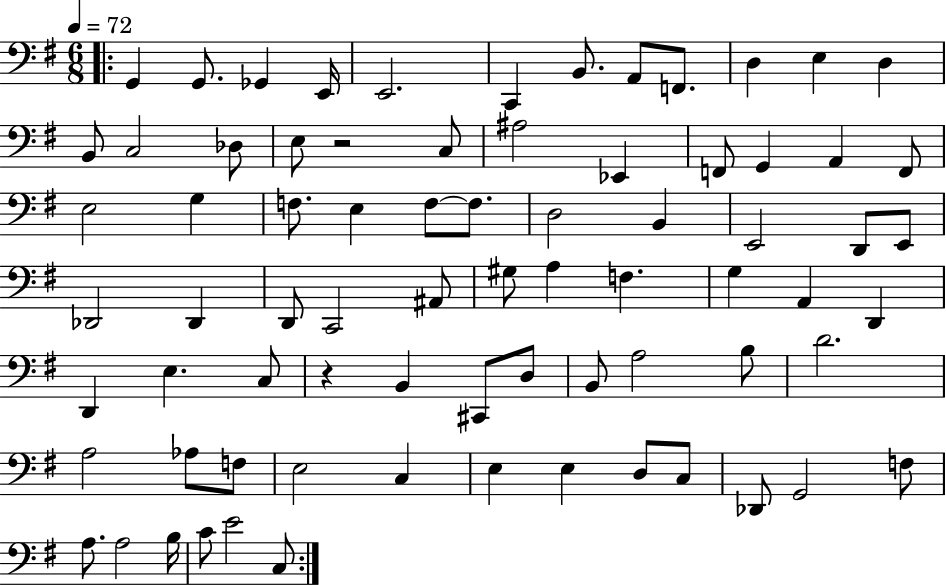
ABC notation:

X:1
T:
M:6/8
L:1/8
Q:1/4=72
K:G clef=bass
|: G,,2 G,,3/2 _G,,2 E,,/2 | E,,6 | C,,2 B,,3/2 A,, =F,,3/2 | D,2 E,2 D,2 |
B,, C,4 _D, | E, z4 C, | ^A,4 _E,,2 | =F,, G,,2 A,,2 =F,, |
E,4 G,2 | =F,3/2 E,2 =F,- =F,3/2 | D,4 B,,2 | E,,4 D,, E,, |
_D,,4 _D,,2 | D,, C,,4 ^A,, | ^G, A,2 =F,3 | G,2 A,,2 D,,2 |
D,,2 E,3 C, | z2 B,,2 ^C,, D, | B,, A,4 B, | D6 |
A,4 _A, =F, | E,4 C,2 | E,2 E,2 D, C, | _D,, G,,4 =F, |
A,3/2 A,4 B,/2 | C E4 C, :|